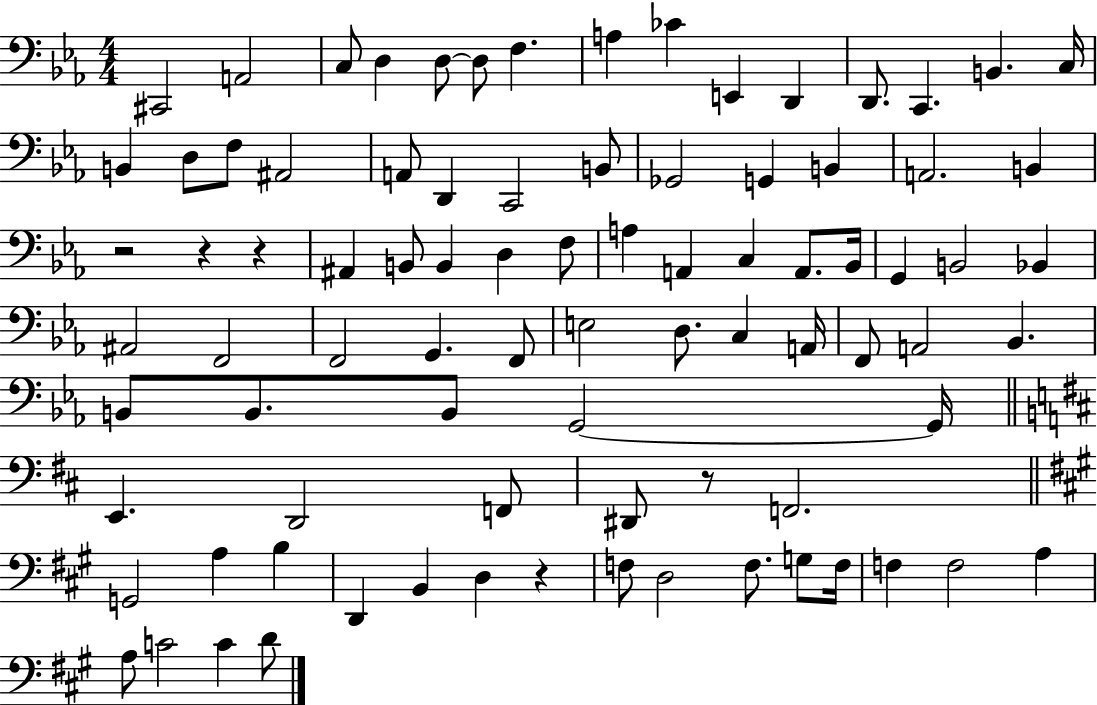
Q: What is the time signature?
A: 4/4